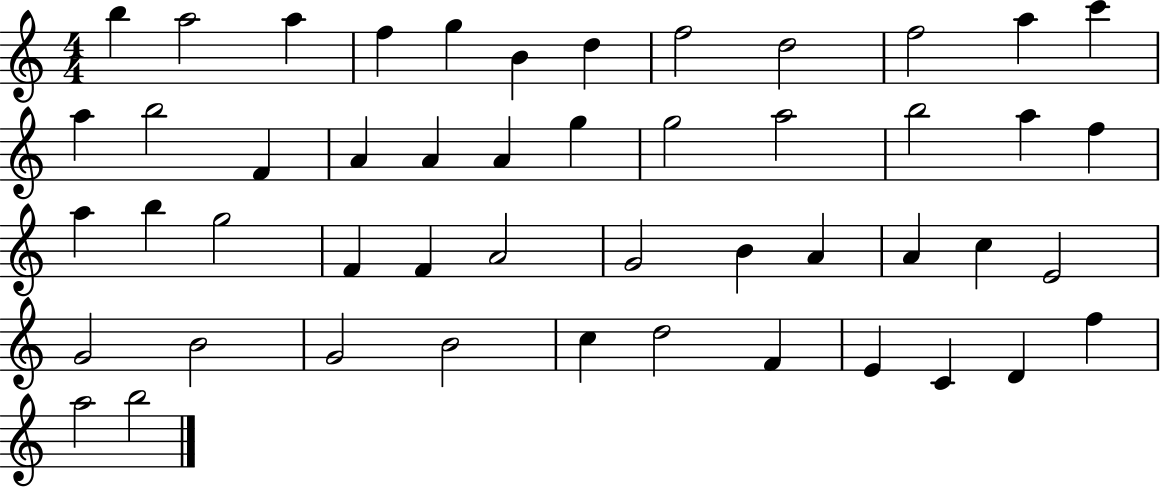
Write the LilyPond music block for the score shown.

{
  \clef treble
  \numericTimeSignature
  \time 4/4
  \key c \major
  b''4 a''2 a''4 | f''4 g''4 b'4 d''4 | f''2 d''2 | f''2 a''4 c'''4 | \break a''4 b''2 f'4 | a'4 a'4 a'4 g''4 | g''2 a''2 | b''2 a''4 f''4 | \break a''4 b''4 g''2 | f'4 f'4 a'2 | g'2 b'4 a'4 | a'4 c''4 e'2 | \break g'2 b'2 | g'2 b'2 | c''4 d''2 f'4 | e'4 c'4 d'4 f''4 | \break a''2 b''2 | \bar "|."
}